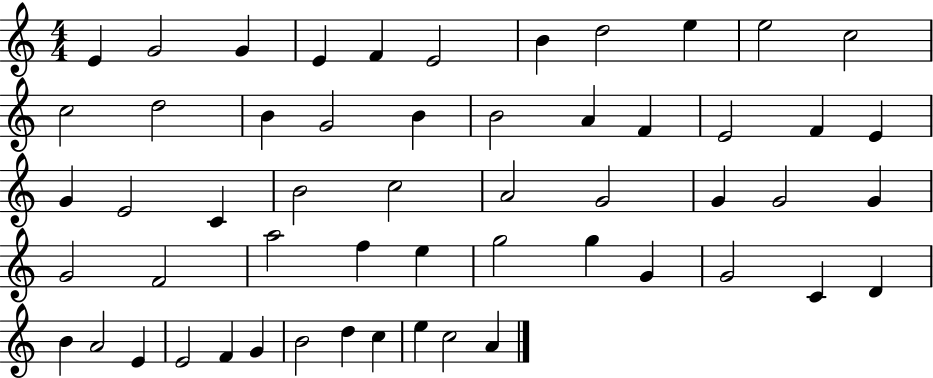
E4/q G4/h G4/q E4/q F4/q E4/h B4/q D5/h E5/q E5/h C5/h C5/h D5/h B4/q G4/h B4/q B4/h A4/q F4/q E4/h F4/q E4/q G4/q E4/h C4/q B4/h C5/h A4/h G4/h G4/q G4/h G4/q G4/h F4/h A5/h F5/q E5/q G5/h G5/q G4/q G4/h C4/q D4/q B4/q A4/h E4/q E4/h F4/q G4/q B4/h D5/q C5/q E5/q C5/h A4/q